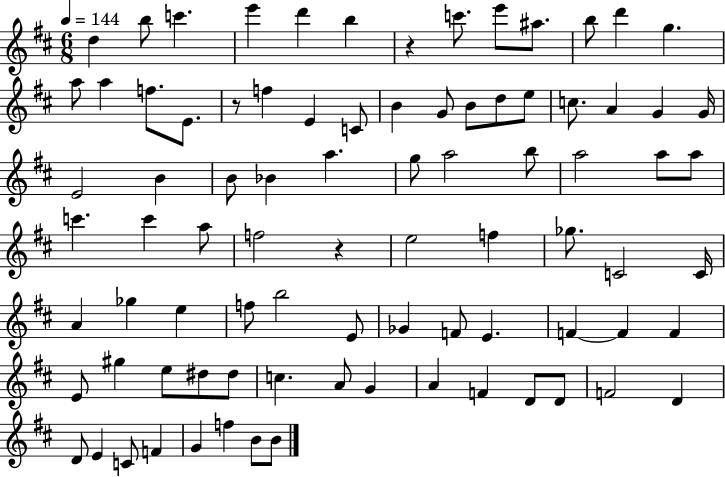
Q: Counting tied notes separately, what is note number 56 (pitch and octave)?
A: F4